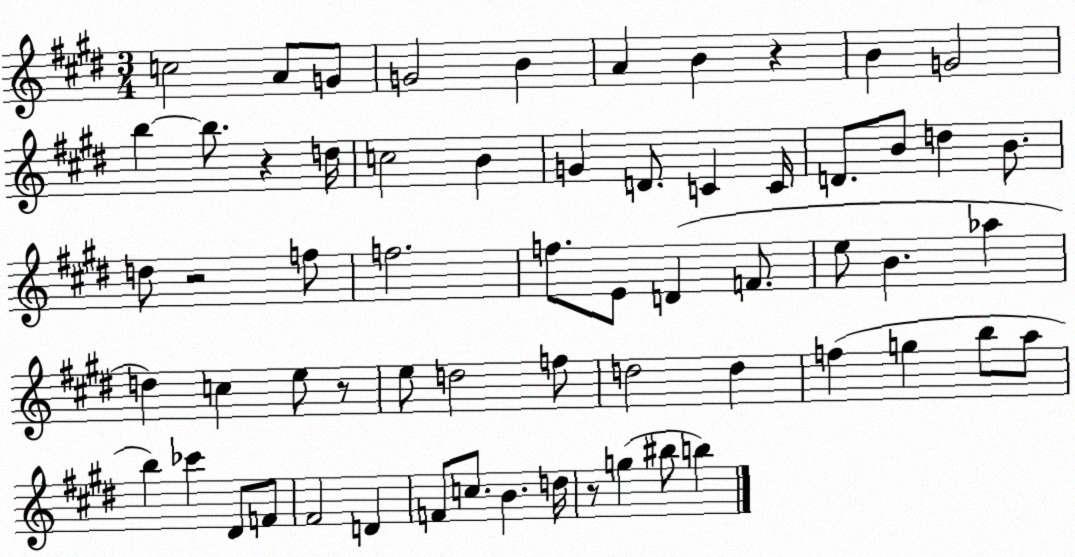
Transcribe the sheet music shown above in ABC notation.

X:1
T:
M:3/4
L:1/8
K:E
=c4 A =G | =G4 B2 | A2 B2 z2 | B2 =G4 |
b2- b3/2 z2 =d/2 | =c4 B2 | =G2 =D3/2 =C2 =C/2 | =D3/2 B =d2 B3/2 |
=d z4 =f | =f6 | =f3/2 E (=D2 =F3/2 | e B3 _a2 |
=d2) =c2 e z | e =d4 =f | =d4 =d2 | (=f2 =g2 b a |
b2) _c'2 D =F | F4 =D2 | =F =c3/2 B3 =d/2 | z (=g2 ^b =b2) |]